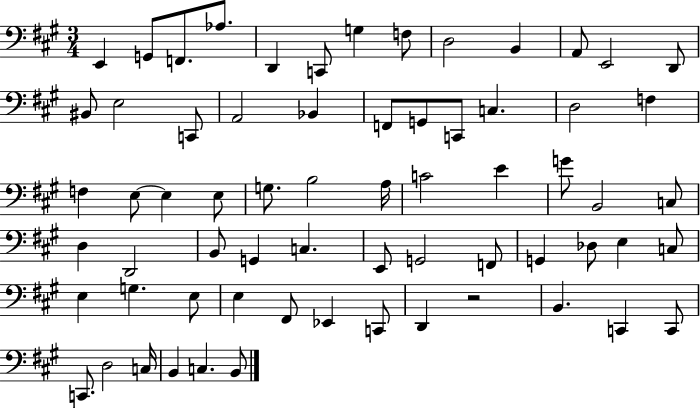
{
  \clef bass
  \numericTimeSignature
  \time 3/4
  \key a \major
  e,4 g,8 f,8. aes8. | d,4 c,8 g4 f8 | d2 b,4 | a,8 e,2 d,8 | \break bis,8 e2 c,8 | a,2 bes,4 | f,8 g,8 c,8 c4. | d2 f4 | \break f4 e8~ e4 e8 | g8. b2 a16 | c'2 e'4 | g'8 b,2 c8 | \break d4 d,2 | b,8 g,4 c4. | e,8 g,2 f,8 | g,4 des8 e4 c8 | \break e4 g4. e8 | e4 fis,8 ees,4 c,8 | d,4 r2 | b,4. c,4 c,8 | \break c,8. d2 c16 | b,4 c4. b,8 | \bar "|."
}